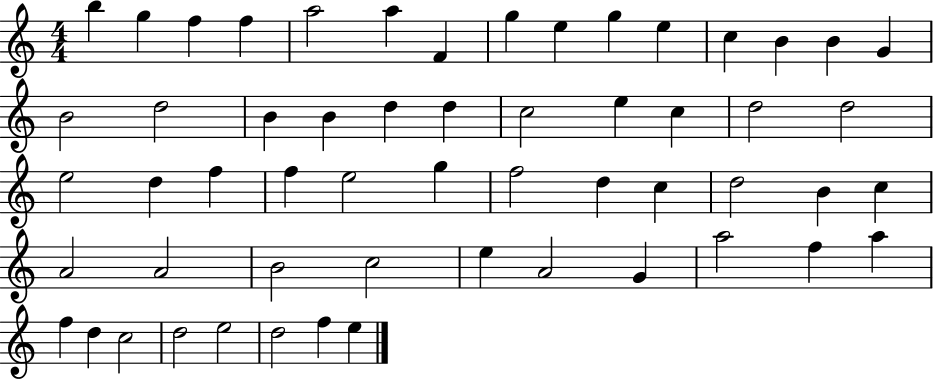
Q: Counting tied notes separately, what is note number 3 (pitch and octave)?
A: F5